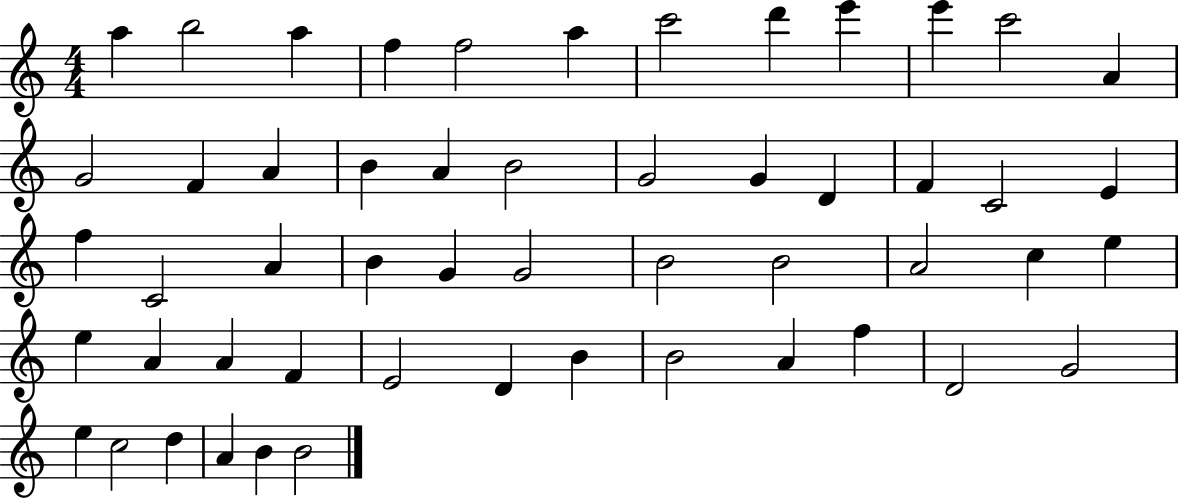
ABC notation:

X:1
T:
M:4/4
L:1/8
K:C
a2 b4 a2 | f2 f4 a2 | c'4 d'2 e'2 | e'2 c'4 A2 |
G4 F2 A2 | B2 A2 B4 | G4 G2 D2 | F2 C4 E2 |
f2 C4 A2 | B2 G2 G4 | B4 B4 | A4 c2 e2 |
e2 A2 A2 F2 | E4 D2 B2 | B4 A2 f2 | D4 G4 |
e2 c4 d2 | A2 B2 B4 |]